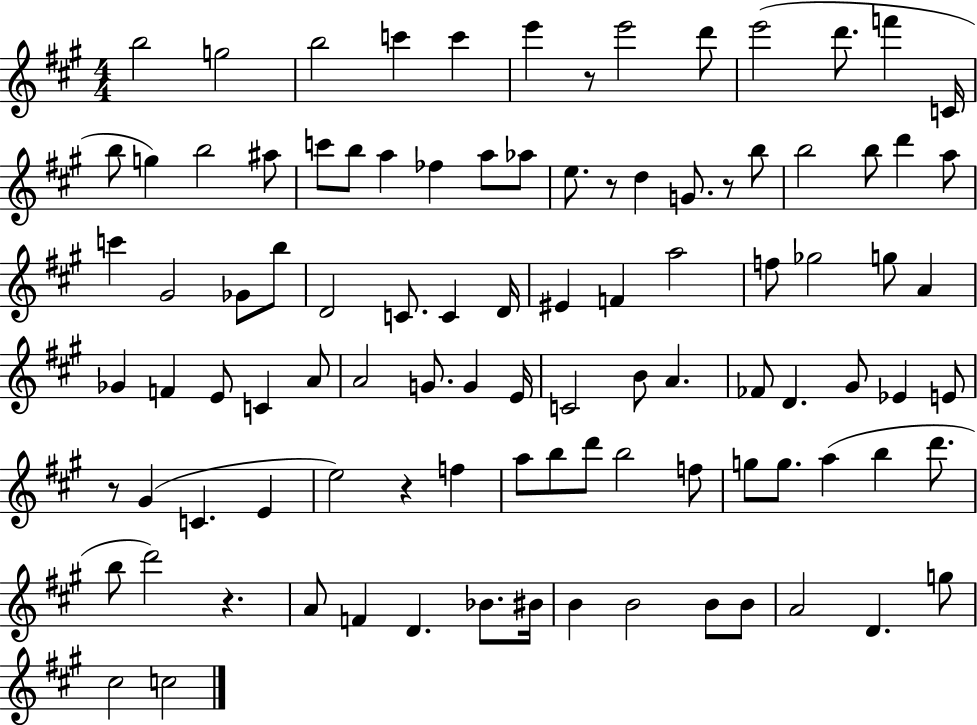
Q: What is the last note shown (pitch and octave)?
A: C5